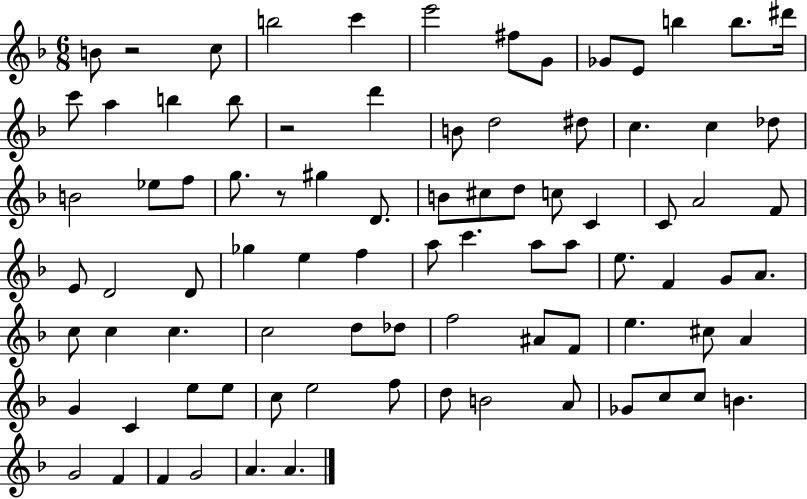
X:1
T:
M:6/8
L:1/8
K:F
=B z4 c | =b4 c'2 | e'4 ^f G | _G E =b2 =b3/2 ^d'/2 |
c' a2 =b2 =b | z4 d'2 | =B d4 ^d | c3 c2 _d |
=B4 _e f | g3/2 z ^g2 D3/2 | =B ^c d =c =C2 | C A4 F |
E D4 D | _g2 e2 f2 | a c'3 a a | e3/2 F2 G A3/2 |
c c2 c3 | c4 d _d | f4 ^A F | e3 ^c A2 |
G2 C2 e e | c e4 f | d =B4 A | _G c c =B3 |
G4 F2 | F2 G4 | A3 A3 |]